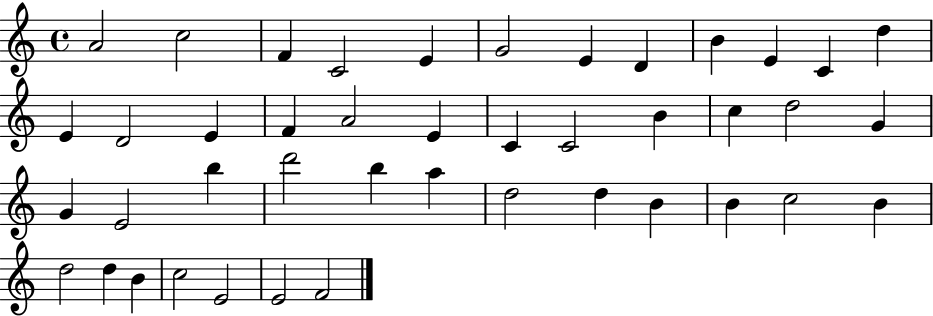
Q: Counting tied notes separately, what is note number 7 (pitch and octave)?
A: E4